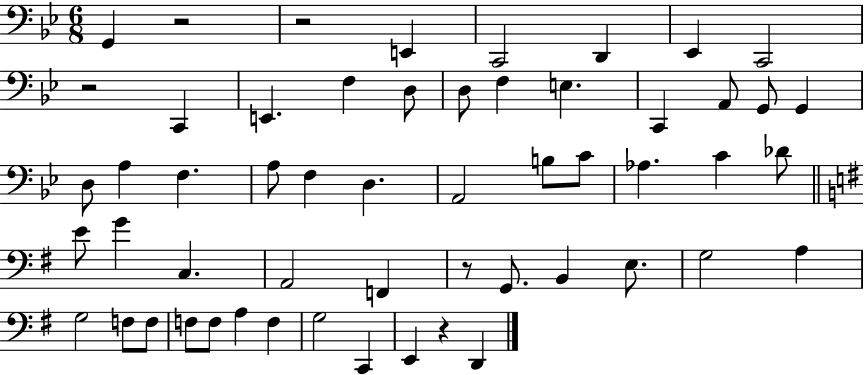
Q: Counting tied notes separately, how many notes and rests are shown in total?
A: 55